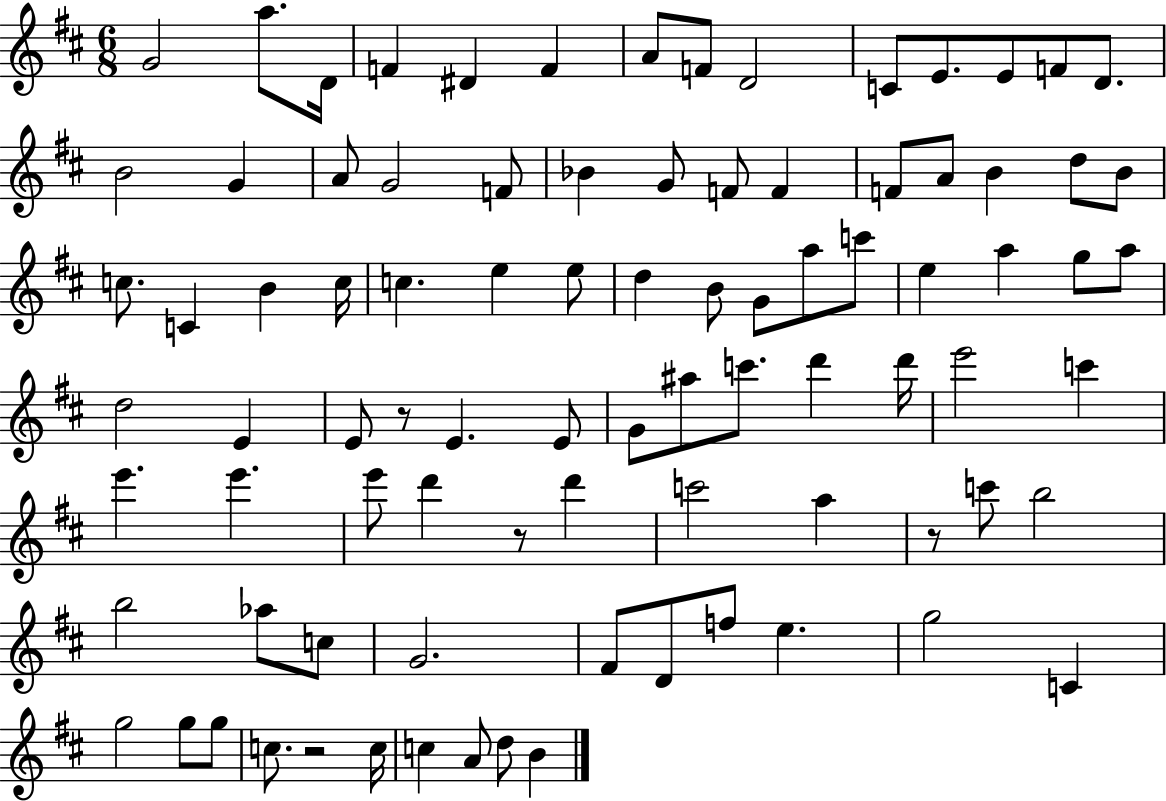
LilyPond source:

{
  \clef treble
  \numericTimeSignature
  \time 6/8
  \key d \major
  g'2 a''8. d'16 | f'4 dis'4 f'4 | a'8 f'8 d'2 | c'8 e'8. e'8 f'8 d'8. | \break b'2 g'4 | a'8 g'2 f'8 | bes'4 g'8 f'8 f'4 | f'8 a'8 b'4 d''8 b'8 | \break c''8. c'4 b'4 c''16 | c''4. e''4 e''8 | d''4 b'8 g'8 a''8 c'''8 | e''4 a''4 g''8 a''8 | \break d''2 e'4 | e'8 r8 e'4. e'8 | g'8 ais''8 c'''8. d'''4 d'''16 | e'''2 c'''4 | \break e'''4. e'''4. | e'''8 d'''4 r8 d'''4 | c'''2 a''4 | r8 c'''8 b''2 | \break b''2 aes''8 c''8 | g'2. | fis'8 d'8 f''8 e''4. | g''2 c'4 | \break g''2 g''8 g''8 | c''8. r2 c''16 | c''4 a'8 d''8 b'4 | \bar "|."
}